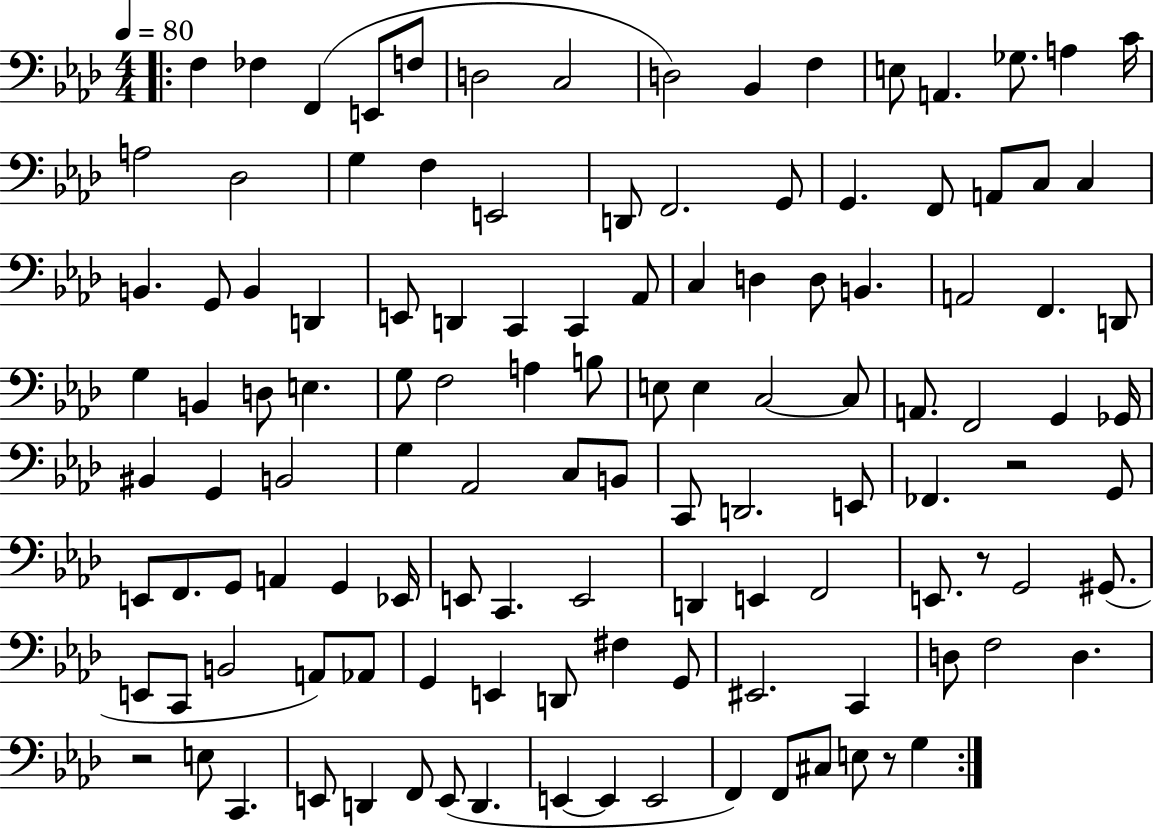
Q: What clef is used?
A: bass